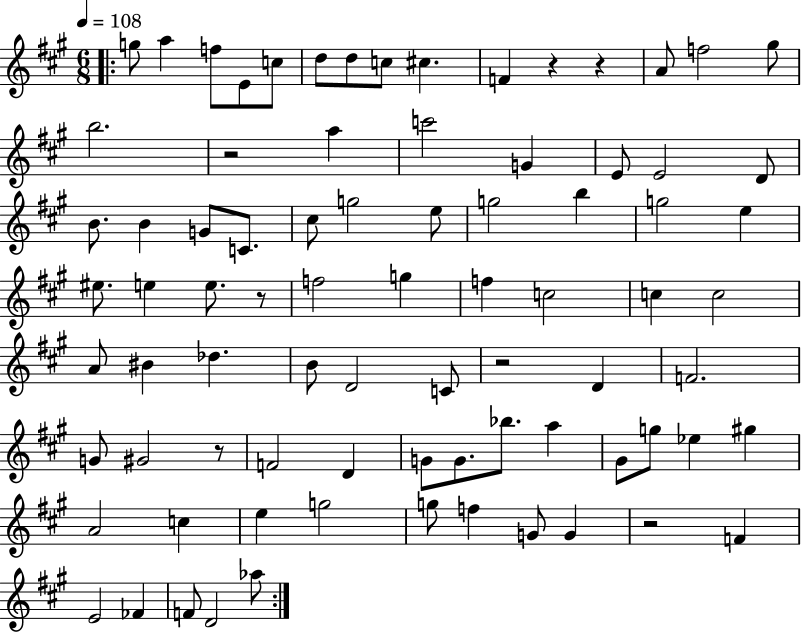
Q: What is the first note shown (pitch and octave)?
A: G5